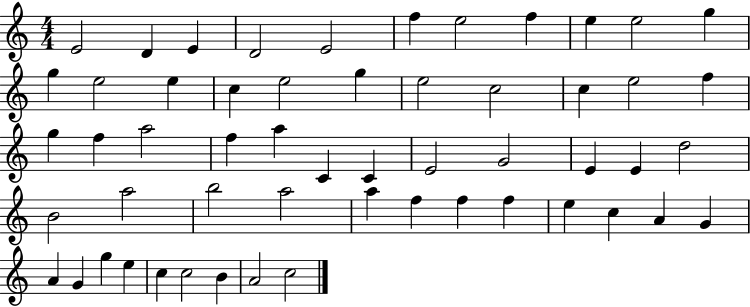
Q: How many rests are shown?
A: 0